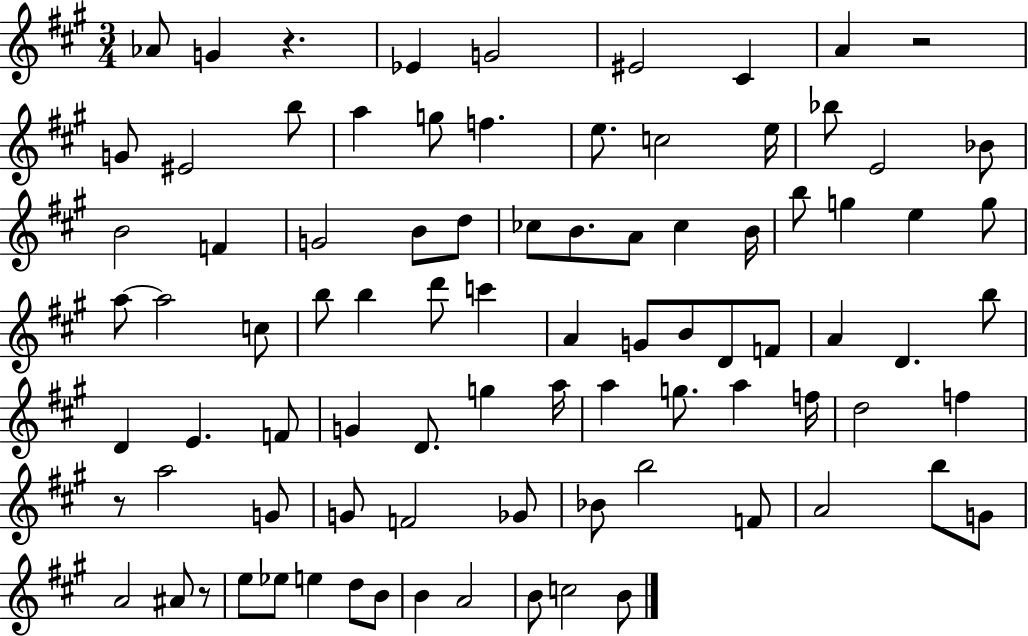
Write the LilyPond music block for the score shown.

{
  \clef treble
  \numericTimeSignature
  \time 3/4
  \key a \major
  aes'8 g'4 r4. | ees'4 g'2 | eis'2 cis'4 | a'4 r2 | \break g'8 eis'2 b''8 | a''4 g''8 f''4. | e''8. c''2 e''16 | bes''8 e'2 bes'8 | \break b'2 f'4 | g'2 b'8 d''8 | ces''8 b'8. a'8 ces''4 b'16 | b''8 g''4 e''4 g''8 | \break a''8~ a''2 c''8 | b''8 b''4 d'''8 c'''4 | a'4 g'8 b'8 d'8 f'8 | a'4 d'4. b''8 | \break d'4 e'4. f'8 | g'4 d'8. g''4 a''16 | a''4 g''8. a''4 f''16 | d''2 f''4 | \break r8 a''2 g'8 | g'8 f'2 ges'8 | bes'8 b''2 f'8 | a'2 b''8 g'8 | \break a'2 ais'8 r8 | e''8 ees''8 e''4 d''8 b'8 | b'4 a'2 | b'8 c''2 b'8 | \break \bar "|."
}